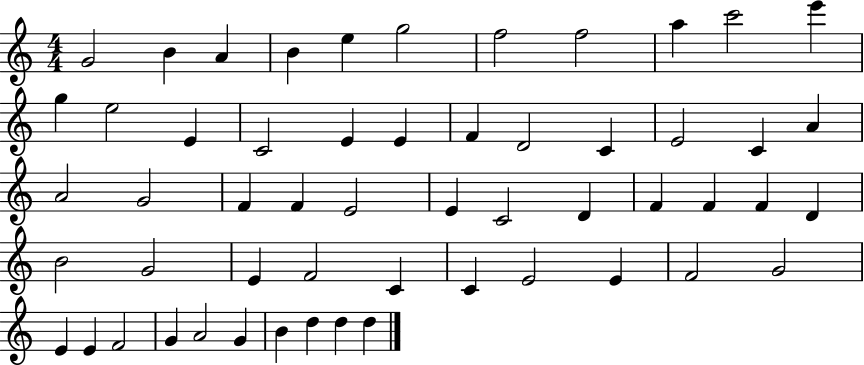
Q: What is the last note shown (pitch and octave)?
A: D5